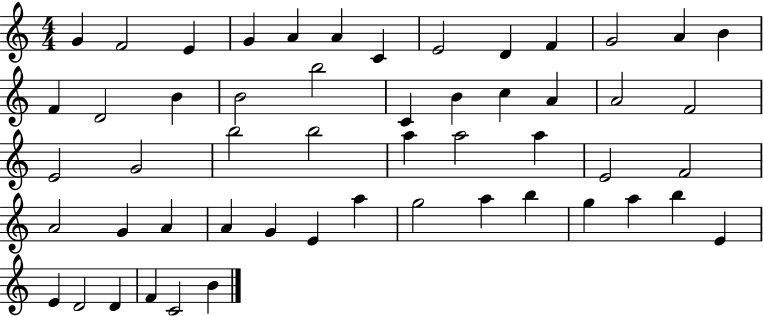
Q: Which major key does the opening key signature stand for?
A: C major